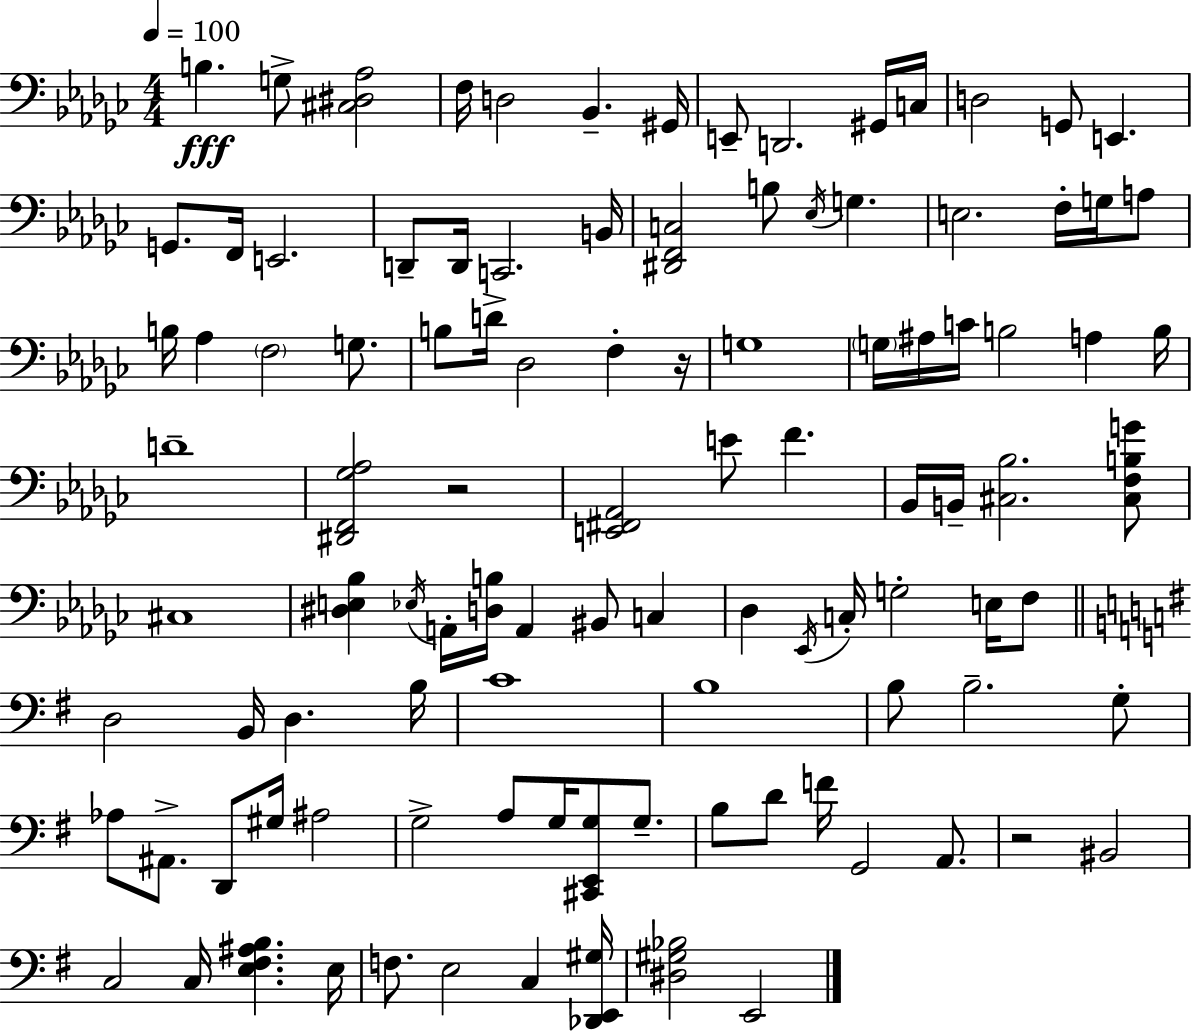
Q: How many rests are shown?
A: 3